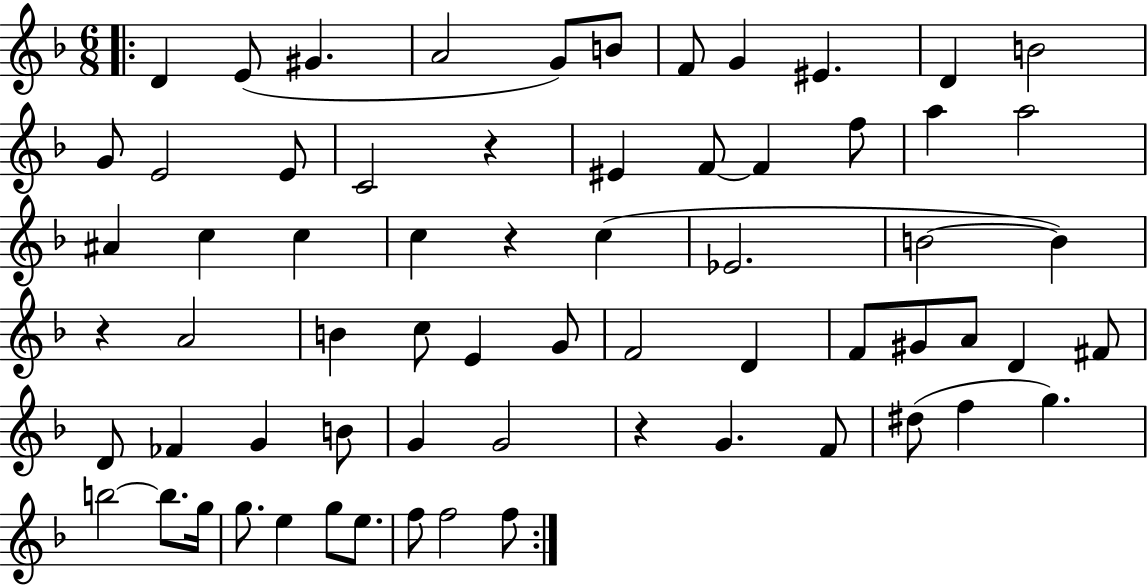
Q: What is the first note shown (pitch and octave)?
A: D4